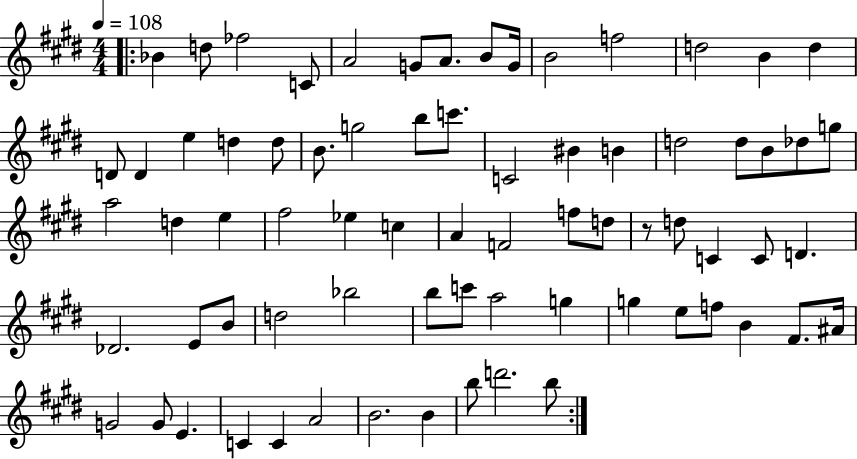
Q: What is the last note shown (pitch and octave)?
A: B5